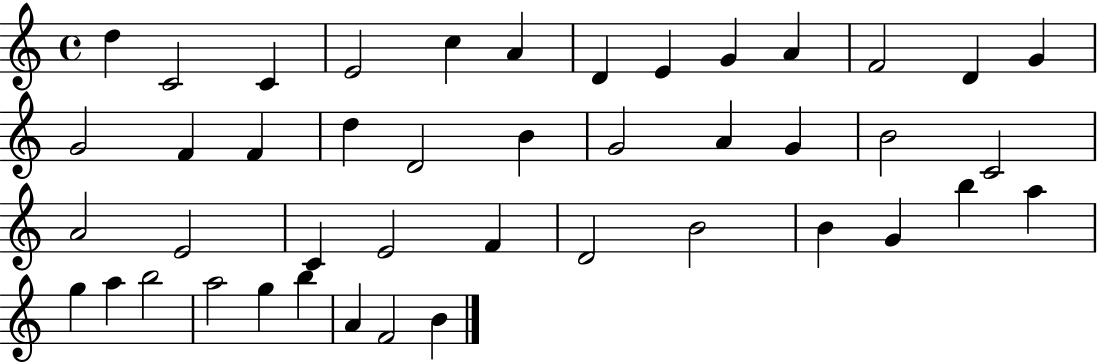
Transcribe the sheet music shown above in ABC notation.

X:1
T:
M:C
L:1/8
K:C
d2 C4 C2 | E4 c2 A2 | D2 E2 G2 A2 | F4 D2 G2 |
G4 F2 F2 | d2 D4 B2 | G4 A2 G2 | B4 C4 |
A4 E4 | C2 E4 F2 | D4 B4 | B2 G2 b2 a2 |
g2 a2 b4 | a4 g2 b2 | A2 F4 B2 |]